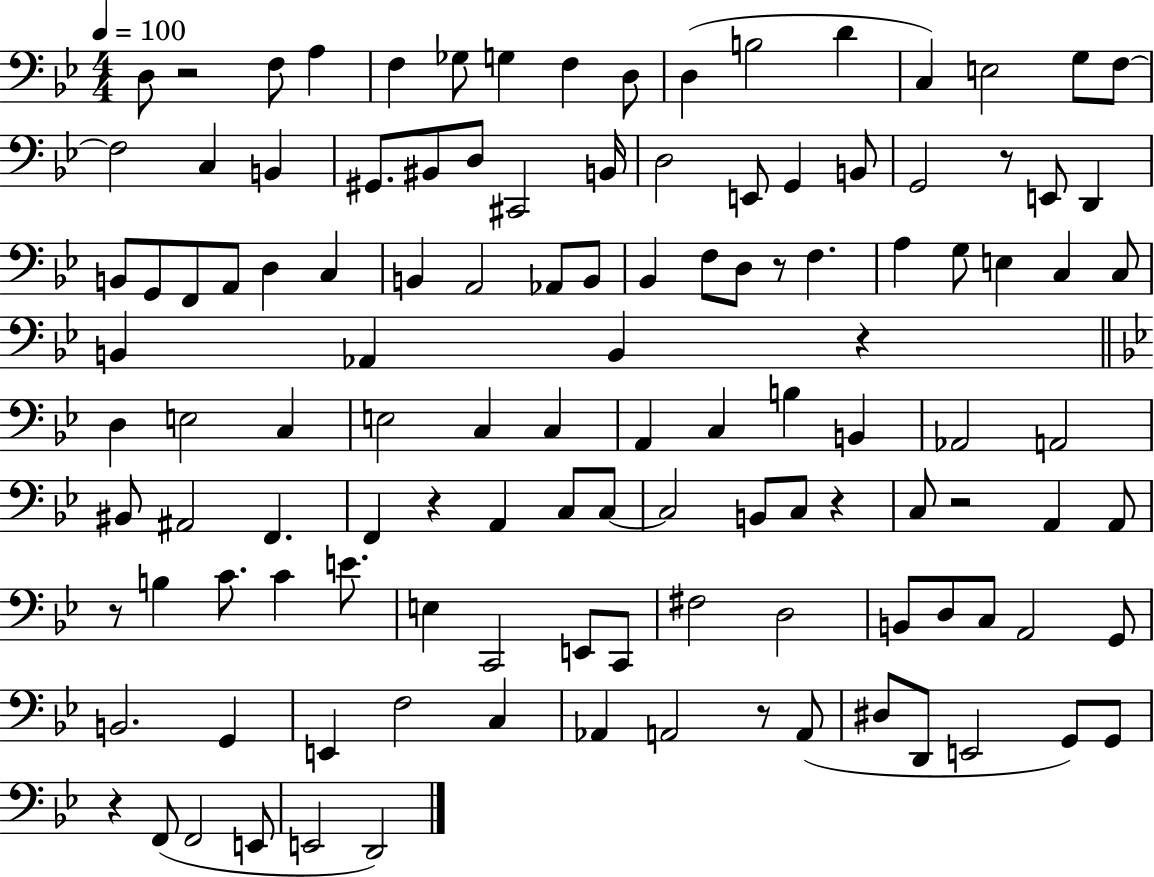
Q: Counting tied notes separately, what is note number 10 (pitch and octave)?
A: B3